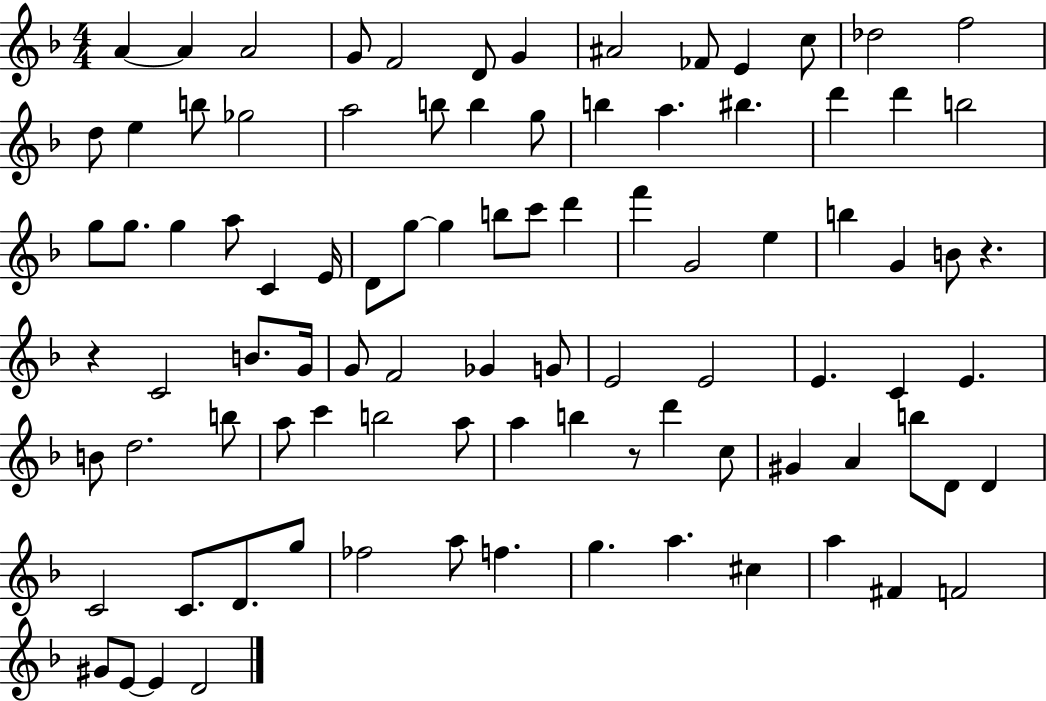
A4/q A4/q A4/h G4/e F4/h D4/e G4/q A#4/h Fb4/e E4/q C5/e Db5/h F5/h D5/e E5/q B5/e Gb5/h A5/h B5/e B5/q G5/e B5/q A5/q. B#5/q. D6/q D6/q B5/h G5/e G5/e. G5/q A5/e C4/q E4/s D4/e G5/e G5/q B5/e C6/e D6/q F6/q G4/h E5/q B5/q G4/q B4/e R/q. R/q C4/h B4/e. G4/s G4/e F4/h Gb4/q G4/e E4/h E4/h E4/q. C4/q E4/q. B4/e D5/h. B5/e A5/e C6/q B5/h A5/e A5/q B5/q R/e D6/q C5/e G#4/q A4/q B5/e D4/e D4/q C4/h C4/e. D4/e. G5/e Fb5/h A5/e F5/q. G5/q. A5/q. C#5/q A5/q F#4/q F4/h G#4/e E4/e E4/q D4/h